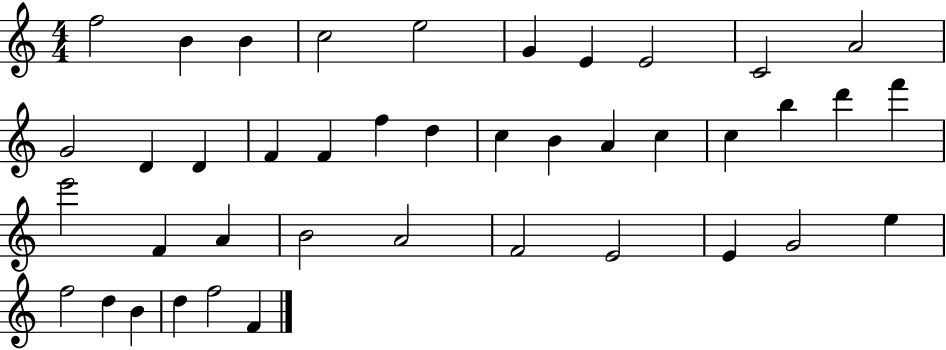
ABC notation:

X:1
T:
M:4/4
L:1/8
K:C
f4 B2 B2 | c4 e4 | G2 E2 E4 | C4 A4 |
G4 D2 D2 | F2 F2 f2 d2 | c2 B2 A2 c2 | c2 b2 d'2 f'2 |
e'4 F2 A2 | B4 A4 | F4 E4 | E2 G4 e2 |
f4 d2 B2 | d2 f4 F2 |]